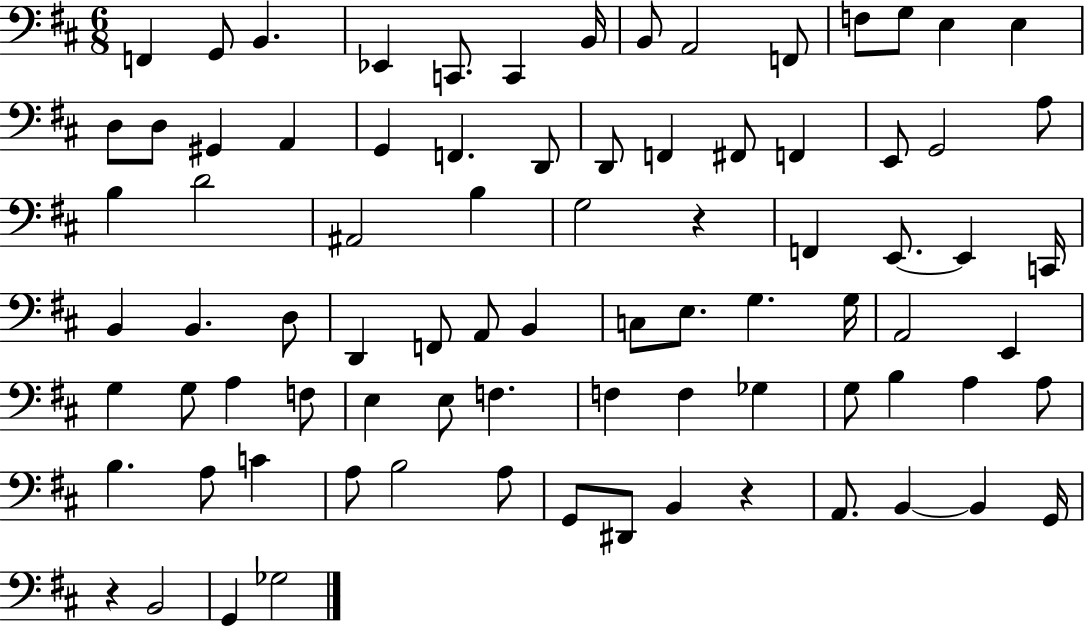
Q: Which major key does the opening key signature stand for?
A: D major